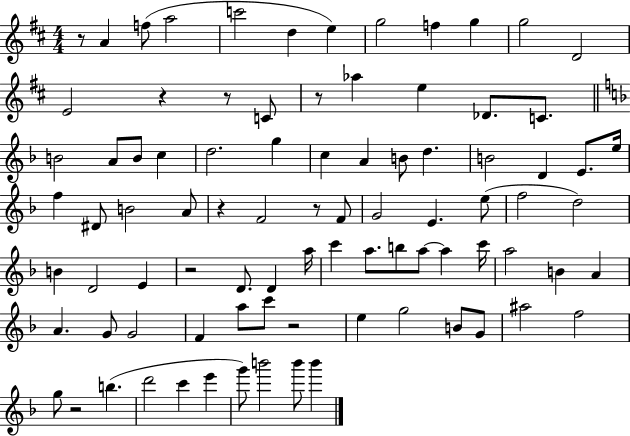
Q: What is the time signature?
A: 4/4